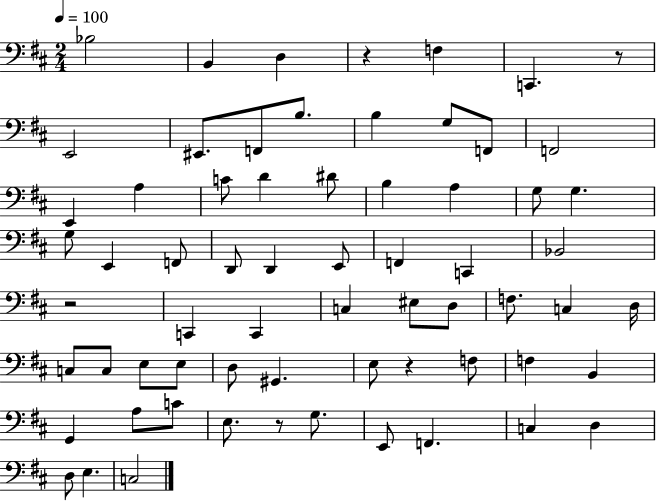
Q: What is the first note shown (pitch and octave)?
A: Bb3